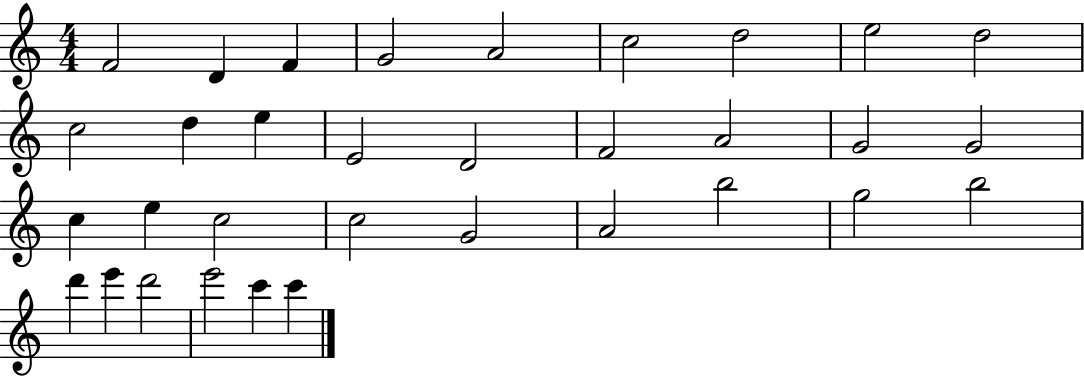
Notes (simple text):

F4/h D4/q F4/q G4/h A4/h C5/h D5/h E5/h D5/h C5/h D5/q E5/q E4/h D4/h F4/h A4/h G4/h G4/h C5/q E5/q C5/h C5/h G4/h A4/h B5/h G5/h B5/h D6/q E6/q D6/h E6/h C6/q C6/q